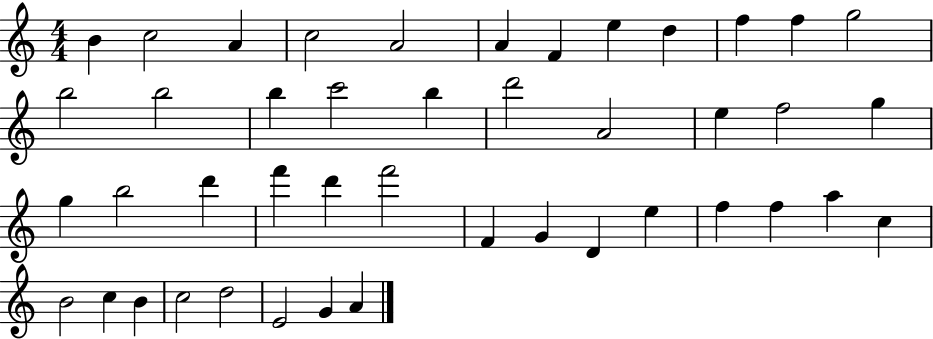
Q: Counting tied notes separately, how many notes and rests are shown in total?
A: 44